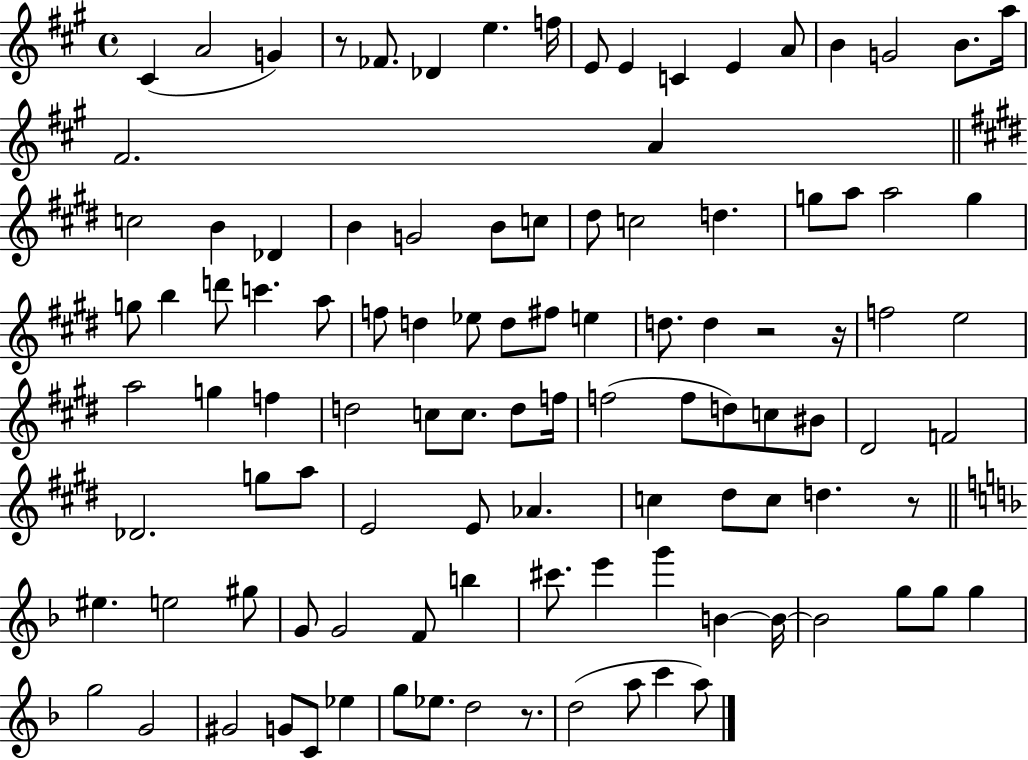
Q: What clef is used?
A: treble